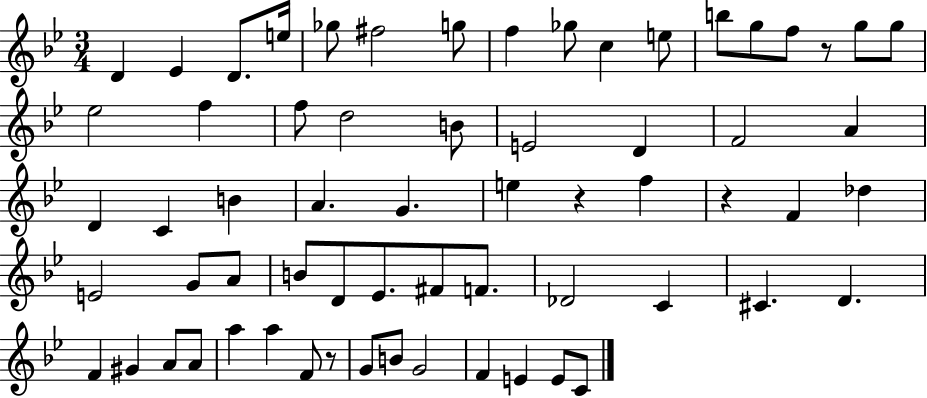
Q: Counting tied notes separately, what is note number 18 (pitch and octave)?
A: F5